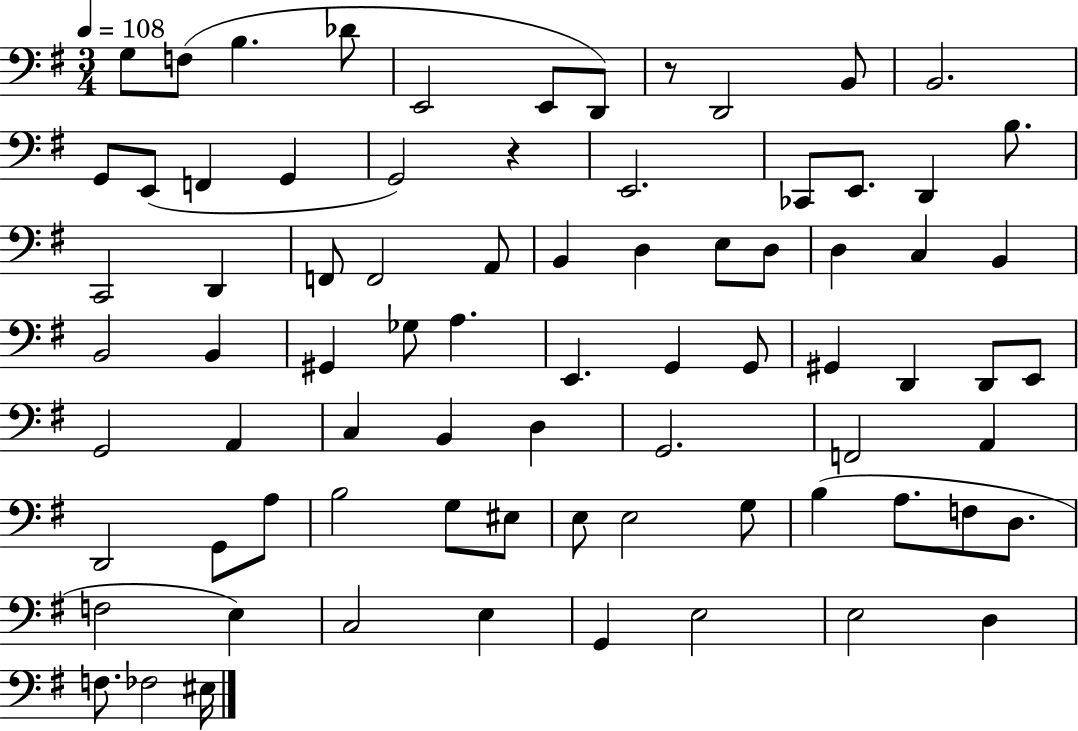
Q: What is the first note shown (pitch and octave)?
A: G3